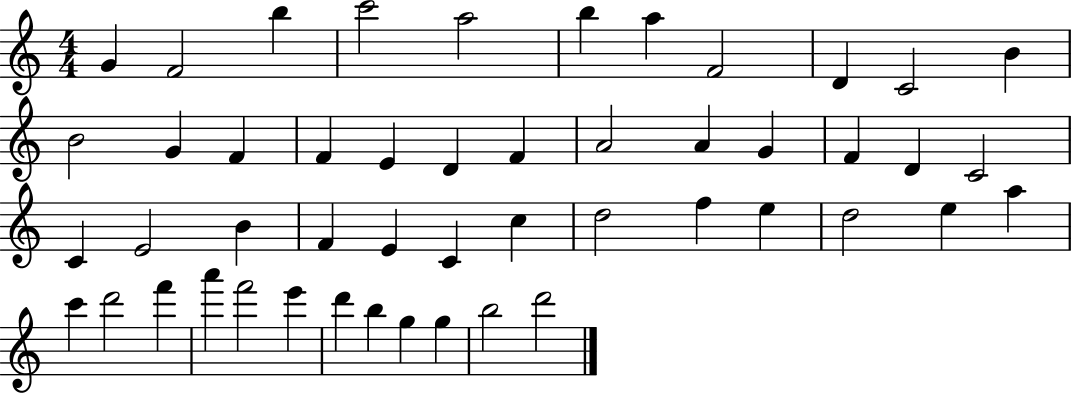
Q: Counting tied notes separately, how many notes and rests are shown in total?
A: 49